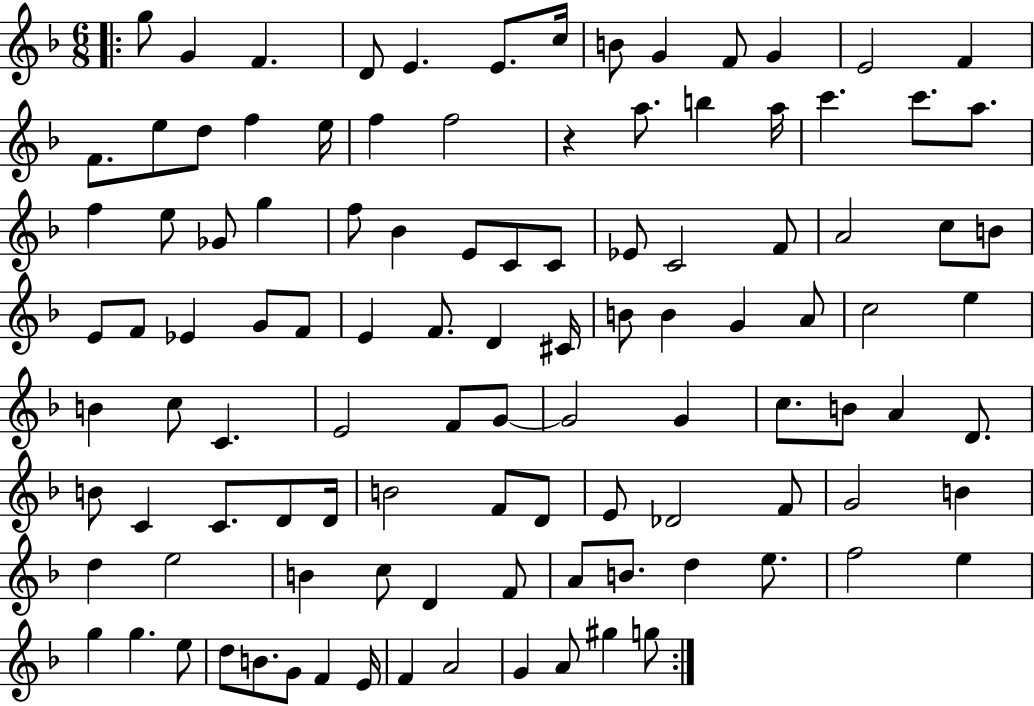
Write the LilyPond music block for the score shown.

{
  \clef treble
  \numericTimeSignature
  \time 6/8
  \key f \major
  \repeat volta 2 { \bar ".|:" g''8 g'4 f'4. | d'8 e'4. e'8. c''16 | b'8 g'4 f'8 g'4 | e'2 f'4 | \break f'8. e''8 d''8 f''4 e''16 | f''4 f''2 | r4 a''8. b''4 a''16 | c'''4. c'''8. a''8. | \break f''4 e''8 ges'8 g''4 | f''8 bes'4 e'8 c'8 c'8 | ees'8 c'2 f'8 | a'2 c''8 b'8 | \break e'8 f'8 ees'4 g'8 f'8 | e'4 f'8. d'4 cis'16 | b'8 b'4 g'4 a'8 | c''2 e''4 | \break b'4 c''8 c'4. | e'2 f'8 g'8~ | g'2 g'4 | c''8. b'8 a'4 d'8. | \break b'8 c'4 c'8. d'8 d'16 | b'2 f'8 d'8 | e'8 des'2 f'8 | g'2 b'4 | \break d''4 e''2 | b'4 c''8 d'4 f'8 | a'8 b'8. d''4 e''8. | f''2 e''4 | \break g''4 g''4. e''8 | d''8 b'8. g'8 f'4 e'16 | f'4 a'2 | g'4 a'8 gis''4 g''8 | \break }
}